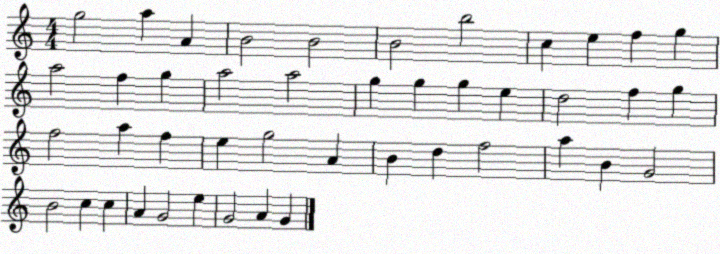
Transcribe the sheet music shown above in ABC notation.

X:1
T:
M:4/4
L:1/8
K:C
g4 a2 A2 | B4 B4 | B4 b4 | c2 e2 f2 g2 |
a4 f2 g2 | a4 a4 | g2 g2 g2 e2 | d4 f2 g2 |
f4 a2 f2 | e2 g4 A2 | B2 d2 f4 | a2 B2 G4 |
B4 c2 c2 | A2 G4 e2 | G4 A2 G2 |]